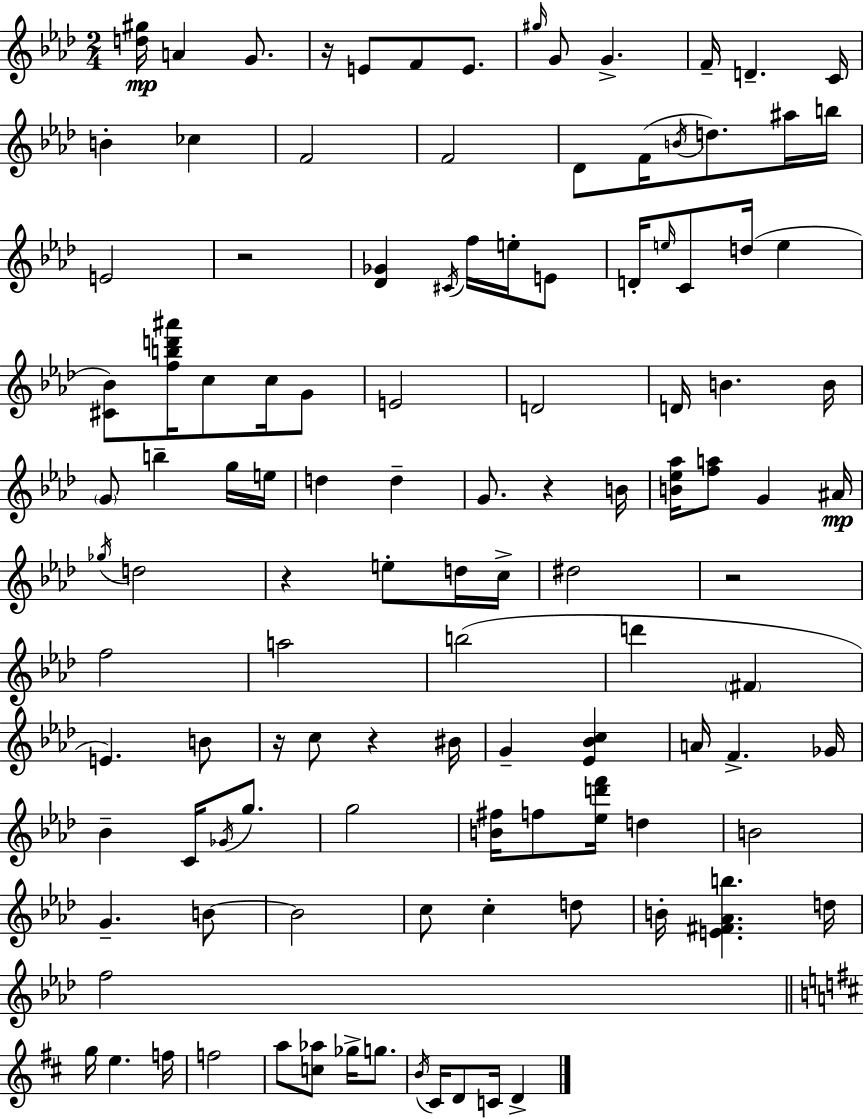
X:1
T:
M:2/4
L:1/8
K:Fm
!mp![=d^g]/2 =A2 =G3/2 | z/2 =E F =E3/2 | {^g/2} =G !accent!=G3 | !tenuto!F/2 !tenuto!=D3 C/2 |
.=B2 _c2 | F4 | F4 | D (F/2 {/=B/2} =d3/2) ^a/2 =b/2 |
=E4 | z4 | [D_G]2 {/^C/2} f/2 .=e/2 =E | .=D/2 {=e/2} C (=d/2 =e2 |
[^CB]) [f=b=d'^a']/2 =c =c/2 G | =E4 | =D4 | =D/2 =B3 =B/2 |
G !tenuto!=b2 g/2 =e/2 | =d2 !tenuto!=d2 | G3/2 z2 =B/2 | [=Bea]/2 [f=a] G2 !mp!^A/2 |
{/_g/2} =d4 | z2 .=e =d/2 !accent!c/2 | ^d4 | z4 |
f4 | =a4 | (=b4 | =d'2 ^F2 |
=E3) =B | z/2 c z2 ^B/2 | !tenuto!G2 [EBc]2 | =A/2 !accent!F3 _G/2 |
!tenuto!B2 C/2 {/_G/2} =g3/2 | g4 | [=B^f]/2 =f [e=d'=f']/2 =d2 | =B4 |
!tenuto!G3 =B- | =B4 | c .c2 =d | .=B/2 [=E^FA=b]3 =d/2 |
f4 ||
K:Bm
g/2 e3 =f/2 | =f4 | a [=c_a] !accent!_g/2 =g3/2 | {/B/2} C/2 D =C/2 !accent!D2 |]